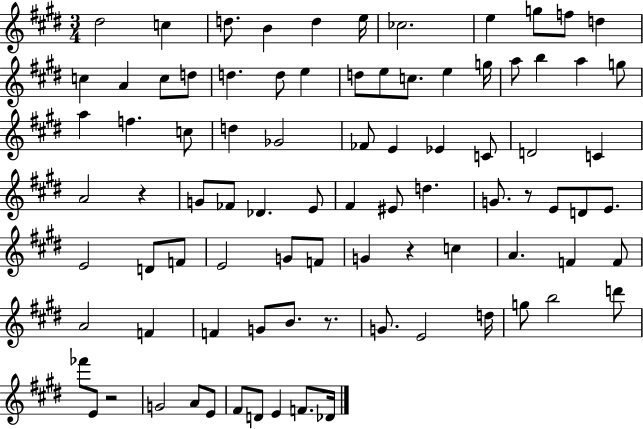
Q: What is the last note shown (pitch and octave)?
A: Db4